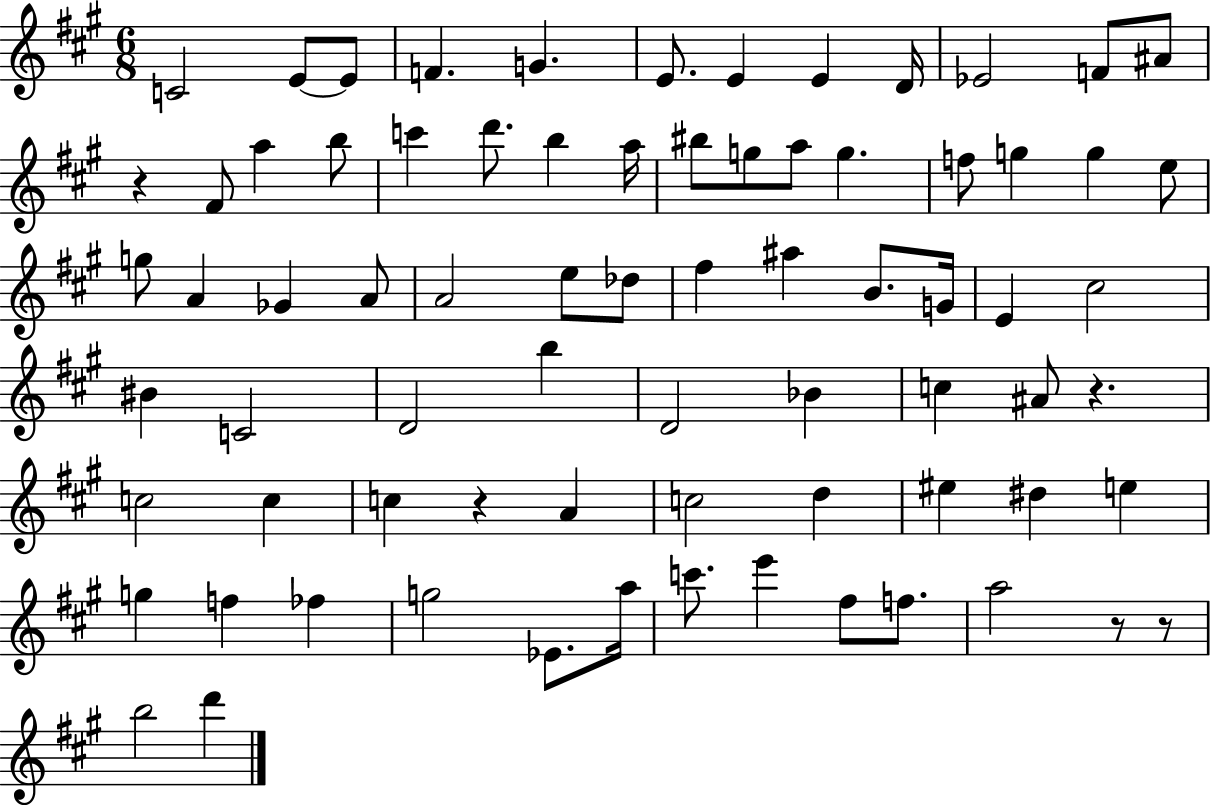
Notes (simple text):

C4/h E4/e E4/e F4/q. G4/q. E4/e. E4/q E4/q D4/s Eb4/h F4/e A#4/e R/q F#4/e A5/q B5/e C6/q D6/e. B5/q A5/s B#5/e G5/e A5/e G5/q. F5/e G5/q G5/q E5/e G5/e A4/q Gb4/q A4/e A4/h E5/e Db5/e F#5/q A#5/q B4/e. G4/s E4/q C#5/h B#4/q C4/h D4/h B5/q D4/h Bb4/q C5/q A#4/e R/q. C5/h C5/q C5/q R/q A4/q C5/h D5/q E#5/q D#5/q E5/q G5/q F5/q Fb5/q G5/h Eb4/e. A5/s C6/e. E6/q F#5/e F5/e. A5/h R/e R/e B5/h D6/q